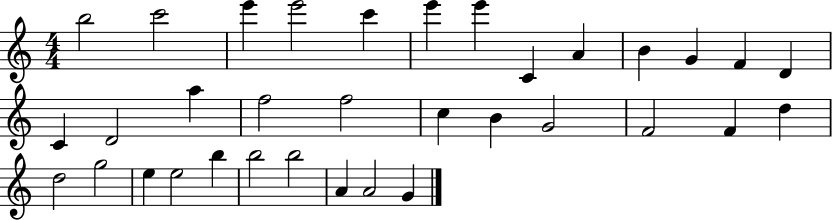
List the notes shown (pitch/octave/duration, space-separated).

B5/h C6/h E6/q E6/h C6/q E6/q E6/q C4/q A4/q B4/q G4/q F4/q D4/q C4/q D4/h A5/q F5/h F5/h C5/q B4/q G4/h F4/h F4/q D5/q D5/h G5/h E5/q E5/h B5/q B5/h B5/h A4/q A4/h G4/q